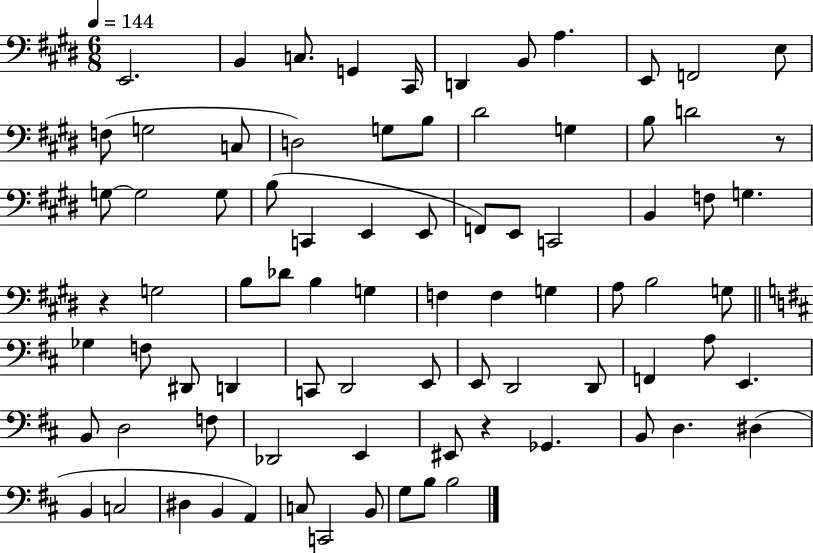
E2/h. B2/q C3/e. G2/q C#2/s D2/q B2/e A3/q. E2/e F2/h E3/e F3/e G3/h C3/e D3/h G3/e B3/e D#4/h G3/q B3/e D4/h R/e G3/e G3/h G3/e B3/e C2/q E2/q E2/e F2/e E2/e C2/h B2/q F3/e G3/q. R/q G3/h B3/e Db4/e B3/q G3/q F3/q F3/q G3/q A3/e B3/h G3/e Gb3/q F3/e D#2/e D2/q C2/e D2/h E2/e E2/e D2/h D2/e F2/q A3/e E2/q. B2/e D3/h F3/e Db2/h E2/q E#2/e R/q Gb2/q. B2/e D3/q. D#3/q B2/q C3/h D#3/q B2/q A2/q C3/e C2/h B2/e G3/e B3/e B3/h